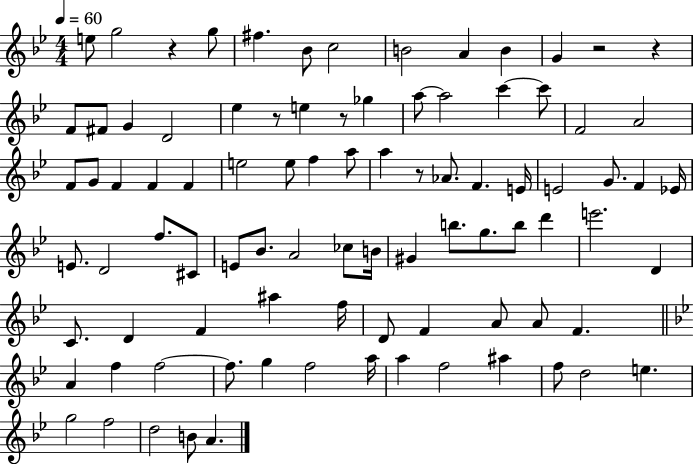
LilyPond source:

{
  \clef treble
  \numericTimeSignature
  \time 4/4
  \key bes \major
  \tempo 4 = 60
  e''8 g''2 r4 g''8 | fis''4. bes'8 c''2 | b'2 a'4 b'4 | g'4 r2 r4 | \break f'8 fis'8 g'4 d'2 | ees''4 r8 e''4 r8 ges''4 | a''8~ a''2 c'''4~ c'''8 | f'2 a'2 | \break f'8 g'8 f'4 f'4 f'4 | e''2 e''8 f''4 a''8 | a''4 r8 aes'8. f'4. e'16 | e'2 g'8. f'4 ees'16 | \break e'8. d'2 f''8. cis'8 | e'8 bes'8. a'2 ces''8 b'16 | gis'4 b''8. g''8. b''8 d'''4 | e'''2. d'4 | \break c'8. d'4 f'4 ais''4 f''16 | d'8 f'4 a'8 a'8 f'4. | \bar "||" \break \key bes \major a'4 f''4 f''2~ | f''8. g''4 f''2 a''16 | a''4 f''2 ais''4 | f''8 d''2 e''4. | \break g''2 f''2 | d''2 b'8 a'4. | \bar "|."
}